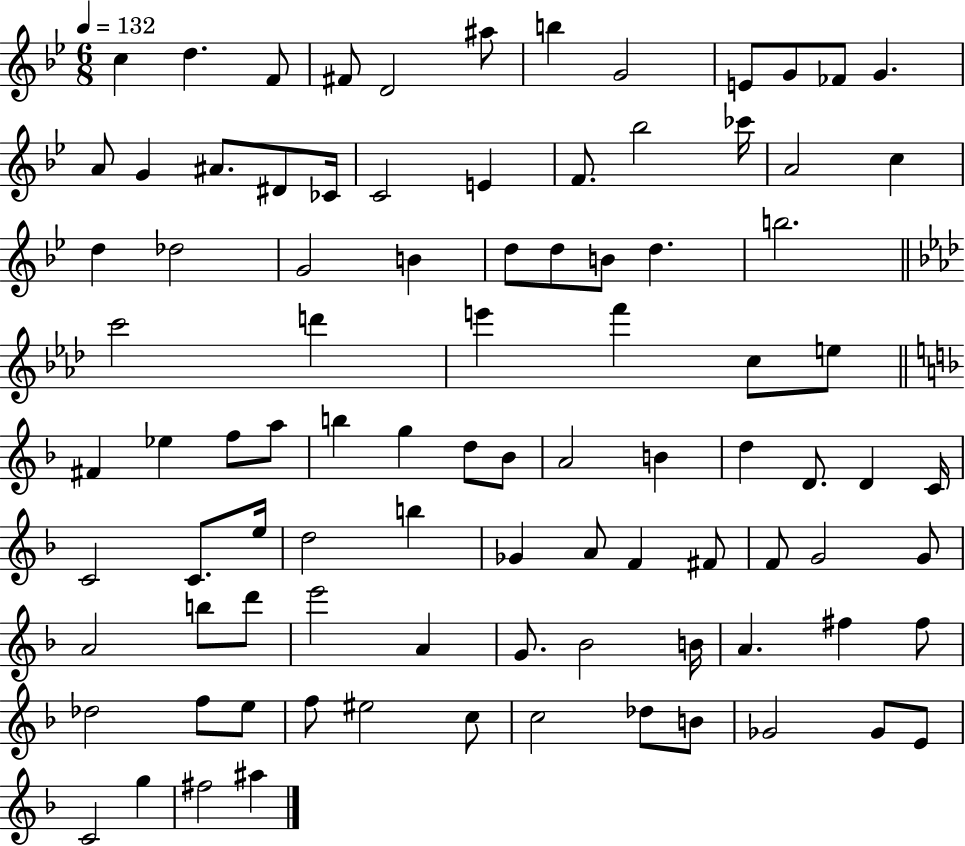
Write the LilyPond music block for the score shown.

{
  \clef treble
  \numericTimeSignature
  \time 6/8
  \key bes \major
  \tempo 4 = 132
  c''4 d''4. f'8 | fis'8 d'2 ais''8 | b''4 g'2 | e'8 g'8 fes'8 g'4. | \break a'8 g'4 ais'8. dis'8 ces'16 | c'2 e'4 | f'8. bes''2 ces'''16 | a'2 c''4 | \break d''4 des''2 | g'2 b'4 | d''8 d''8 b'8 d''4. | b''2. | \break \bar "||" \break \key f \minor c'''2 d'''4 | e'''4 f'''4 c''8 e''8 | \bar "||" \break \key d \minor fis'4 ees''4 f''8 a''8 | b''4 g''4 d''8 bes'8 | a'2 b'4 | d''4 d'8. d'4 c'16 | \break c'2 c'8. e''16 | d''2 b''4 | ges'4 a'8 f'4 fis'8 | f'8 g'2 g'8 | \break a'2 b''8 d'''8 | e'''2 a'4 | g'8. bes'2 b'16 | a'4. fis''4 fis''8 | \break des''2 f''8 e''8 | f''8 eis''2 c''8 | c''2 des''8 b'8 | ges'2 ges'8 e'8 | \break c'2 g''4 | fis''2 ais''4 | \bar "|."
}